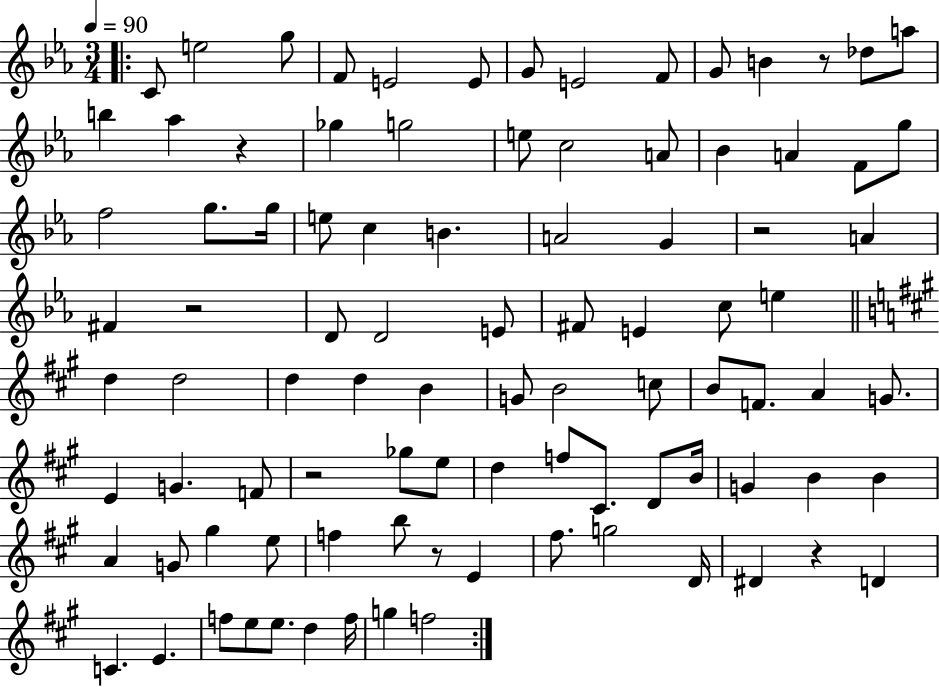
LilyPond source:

{
  \clef treble
  \numericTimeSignature
  \time 3/4
  \key ees \major
  \tempo 4 = 90
  \repeat volta 2 { \bar ".|:" c'8 e''2 g''8 | f'8 e'2 e'8 | g'8 e'2 f'8 | g'8 b'4 r8 des''8 a''8 | \break b''4 aes''4 r4 | ges''4 g''2 | e''8 c''2 a'8 | bes'4 a'4 f'8 g''8 | \break f''2 g''8. g''16 | e''8 c''4 b'4. | a'2 g'4 | r2 a'4 | \break fis'4 r2 | d'8 d'2 e'8 | fis'8 e'4 c''8 e''4 | \bar "||" \break \key a \major d''4 d''2 | d''4 d''4 b'4 | g'8 b'2 c''8 | b'8 f'8. a'4 g'8. | \break e'4 g'4. f'8 | r2 ges''8 e''8 | d''4 f''8 cis'8. d'8 b'16 | g'4 b'4 b'4 | \break a'4 g'8 gis''4 e''8 | f''4 b''8 r8 e'4 | fis''8. g''2 d'16 | dis'4 r4 d'4 | \break c'4. e'4. | f''8 e''8 e''8. d''4 f''16 | g''4 f''2 | }
}